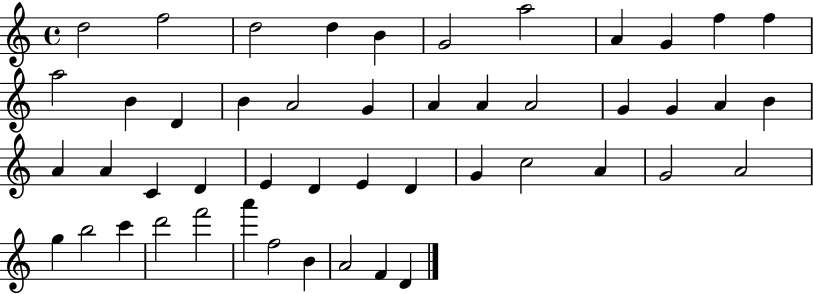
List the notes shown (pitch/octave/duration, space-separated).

D5/h F5/h D5/h D5/q B4/q G4/h A5/h A4/q G4/q F5/q F5/q A5/h B4/q D4/q B4/q A4/h G4/q A4/q A4/q A4/h G4/q G4/q A4/q B4/q A4/q A4/q C4/q D4/q E4/q D4/q E4/q D4/q G4/q C5/h A4/q G4/h A4/h G5/q B5/h C6/q D6/h F6/h A6/q F5/h B4/q A4/h F4/q D4/q